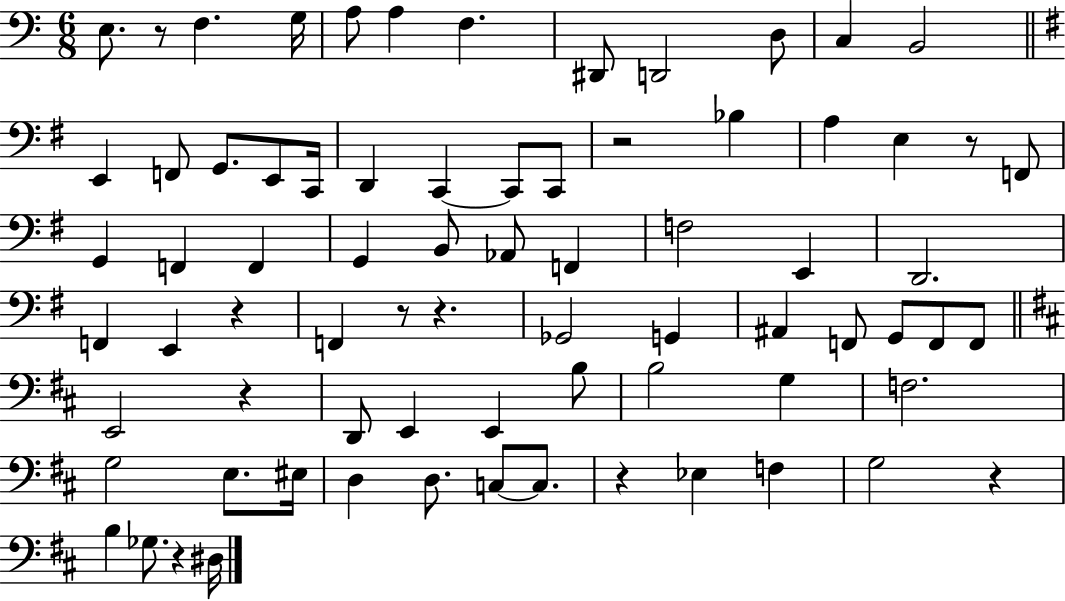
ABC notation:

X:1
T:
M:6/8
L:1/8
K:C clef=bass
E,3/2 z F,3 G,/2 | A, A,2 F,3 | ^D,, =D,,4 =D, | C,2 B,,4 ||
K:G clef=bass
E,,2 =F,, G,,3/2 E,, C,,/2 | D,,2 C,,2- C,, C,, | z4 _B,2 | A,2 E,2 z =F,, |
G,,2 =F,,2 =F,,2 | G,,2 B,, _A,, =F,,2 | =F,4 E,,2 | D,,6 |
=F,,2 E,,2 z2 | =F,,2 z z3 | _G,,4 =G,,2 | ^A,,2 =F,, G,, =F,, =F,, ||
K:D clef=bass
E,,4 z2 | D,, E,,2 E,,2 B, | B,4 G,2 | =F,6 |
G,4 E,3/2 ^E,/2 | D,2 D,3/2 =C,- =C,3/2 | z2 _E,2 =F,2 | G,4 z2 |
B,2 _G,3/2 z2 ^D,/2 |]